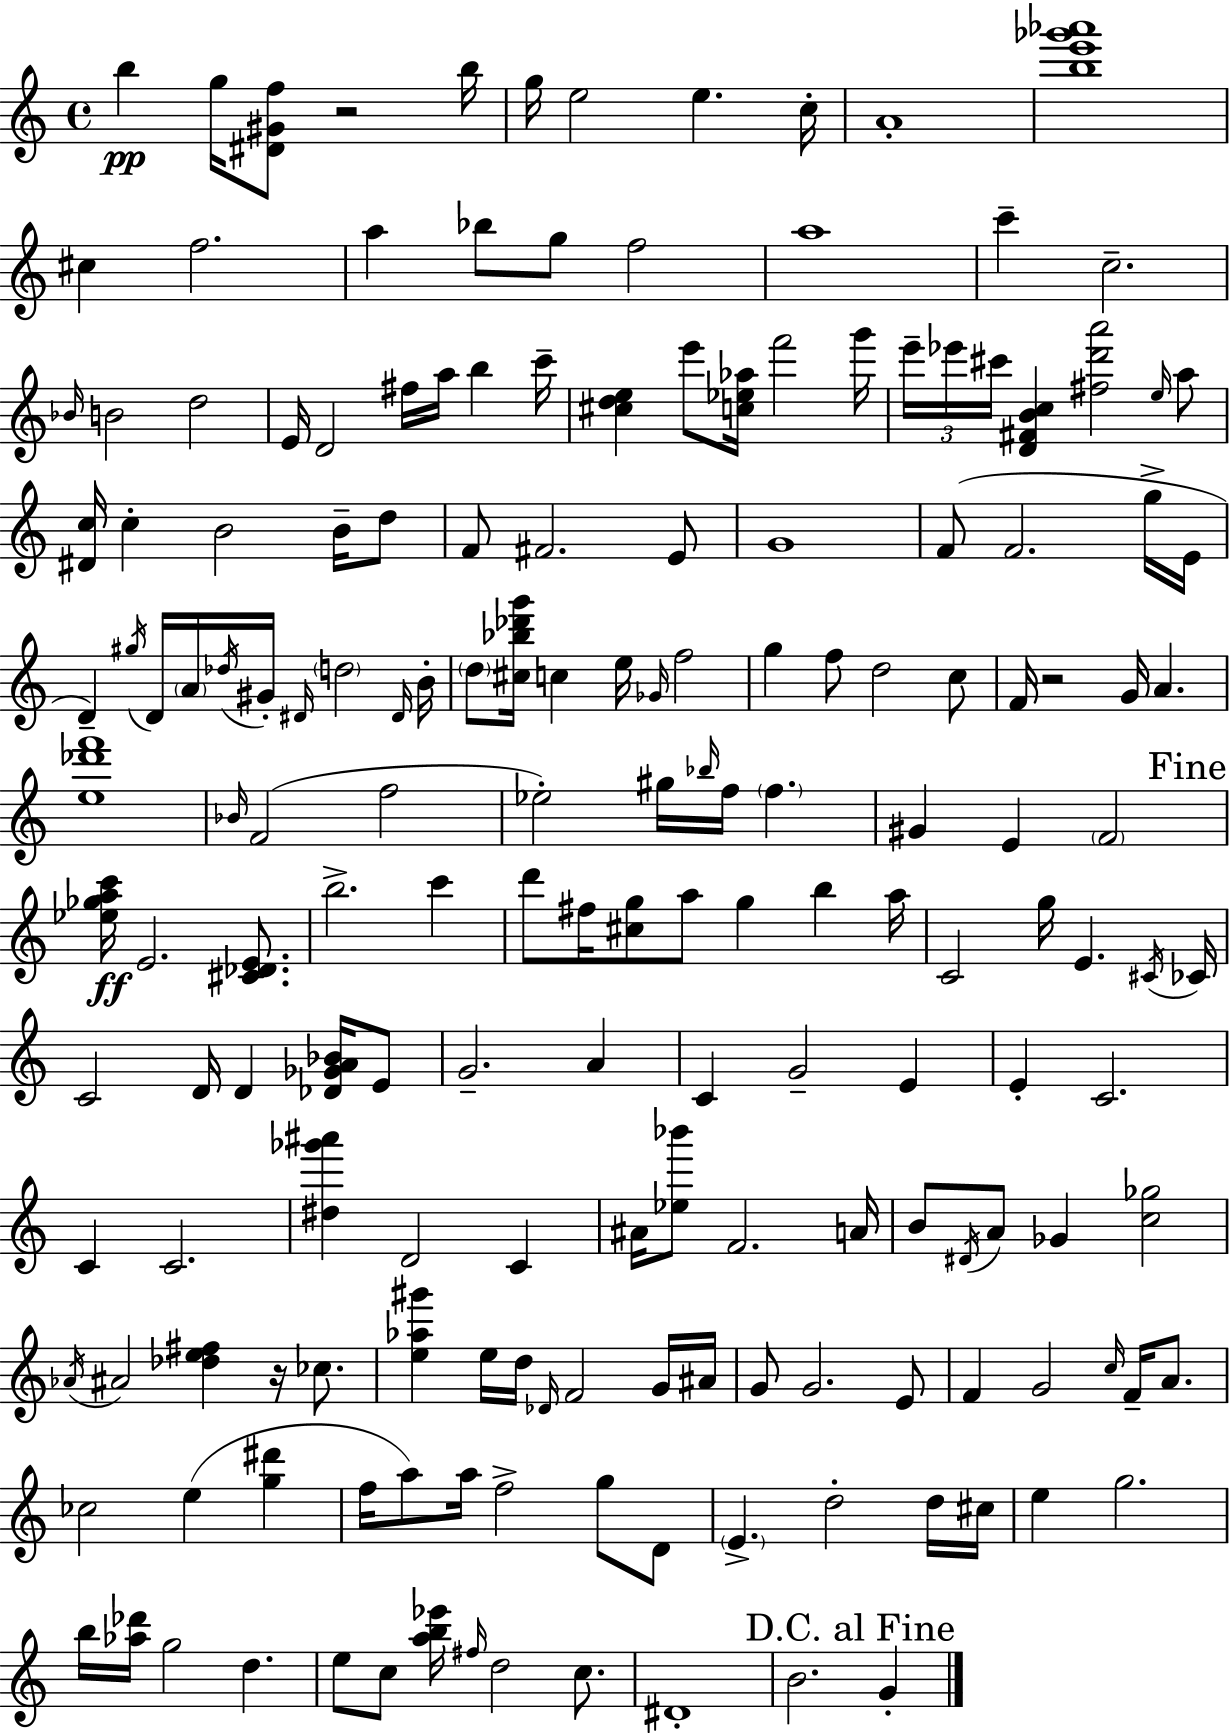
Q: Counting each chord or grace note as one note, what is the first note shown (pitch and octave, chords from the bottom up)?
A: B5